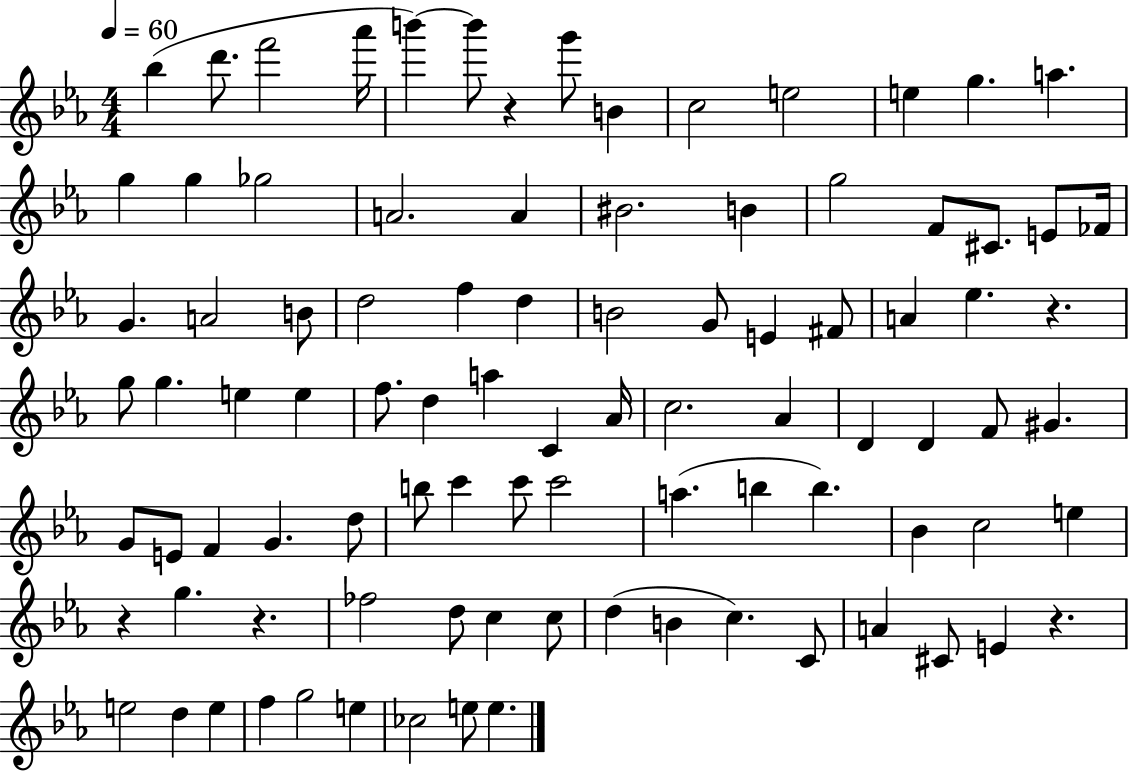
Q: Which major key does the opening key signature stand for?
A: Eb major